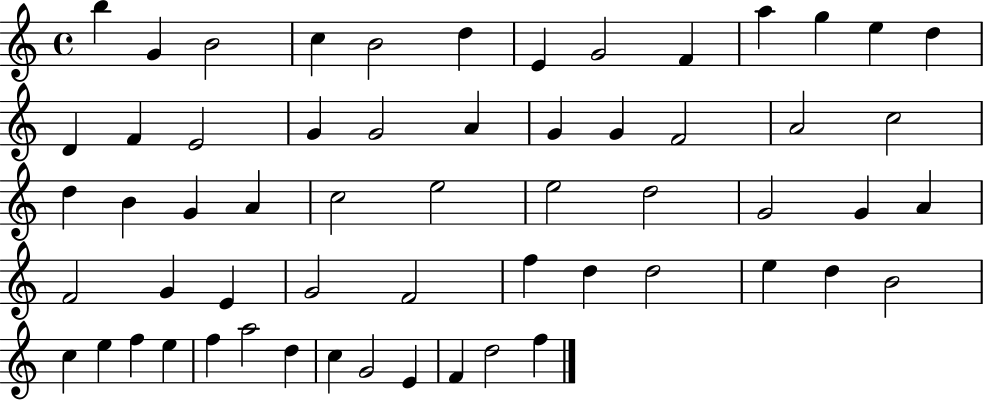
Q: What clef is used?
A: treble